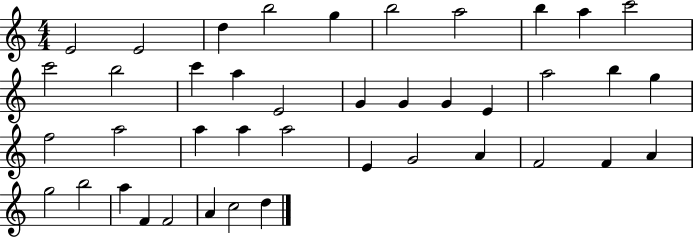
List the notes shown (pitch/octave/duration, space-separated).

E4/h E4/h D5/q B5/h G5/q B5/h A5/h B5/q A5/q C6/h C6/h B5/h C6/q A5/q E4/h G4/q G4/q G4/q E4/q A5/h B5/q G5/q F5/h A5/h A5/q A5/q A5/h E4/q G4/h A4/q F4/h F4/q A4/q G5/h B5/h A5/q F4/q F4/h A4/q C5/h D5/q